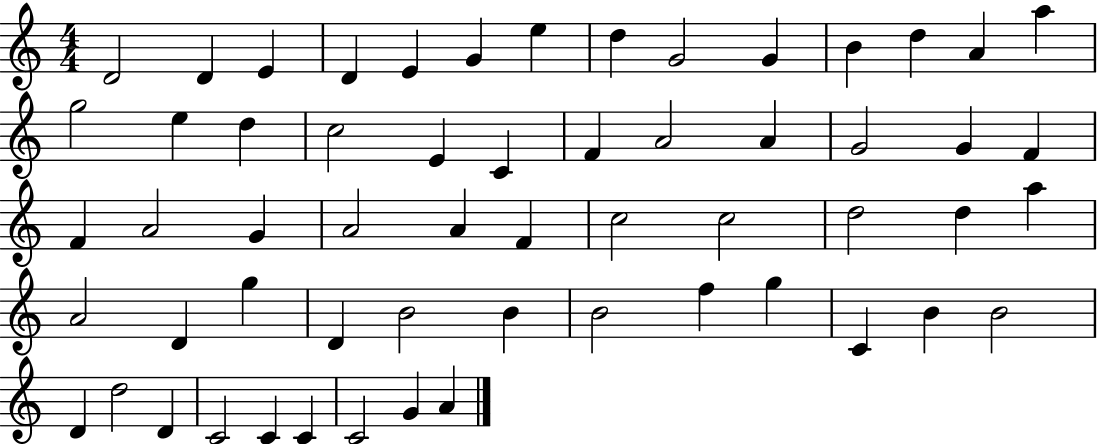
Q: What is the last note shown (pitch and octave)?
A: A4